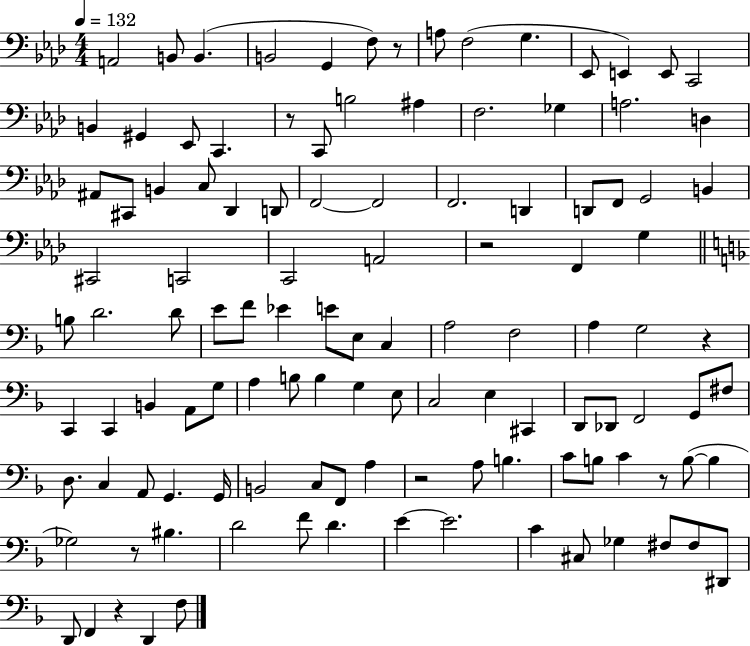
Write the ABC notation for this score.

X:1
T:
M:4/4
L:1/8
Q:1/4=132
K:Ab clef=bass
=A,,4 =B,, (=B,,3 | =B,,4 G,,2 F,) z | =A, (F,4 G,3 | E,, =E,,2) =E,, C,,4 |
=B,,2 ^G,,2 E,, C,,3 | z C,, =B,4 ^A,2 | F,6 _G,2 | =A,6 =D,2 |
^A,, ^C,, =B,,2 =C, D,,2 =D,, | F,,4- F,,4 | F,,6 =D,,2 | =D,, F,, G,,4 =B,,2 |
^C,,4 =C,,4 | C,,4 =A,,4 | z4 F,,2 G,2 ||
K:Dm clef=bass
=B, D6 D | E F _E2 =E =E, C,2 | A,4 F,4 | A,2 G,4 z2 |
C,,2 C,,2 =B,,2 A,, G, | A,2 =B, =B,2 G,2 E, | C,4 E,2 ^C,,2 | D,, _D,, F,,4 G,, ^F, |
D,3/2 C,2 A,, G,,3 G,,/2 | =B,,4 C, F,, A,2 | z4 A, =B,3 | C =B, C2 z (=B,- =B,2 |
_G,4) z ^B,3 | D4 F D3 | E2- E6 | C2 ^C, _G,2 ^F, ^F, ^D,, |
D,, F,,2 z2 D,,2 F, |]